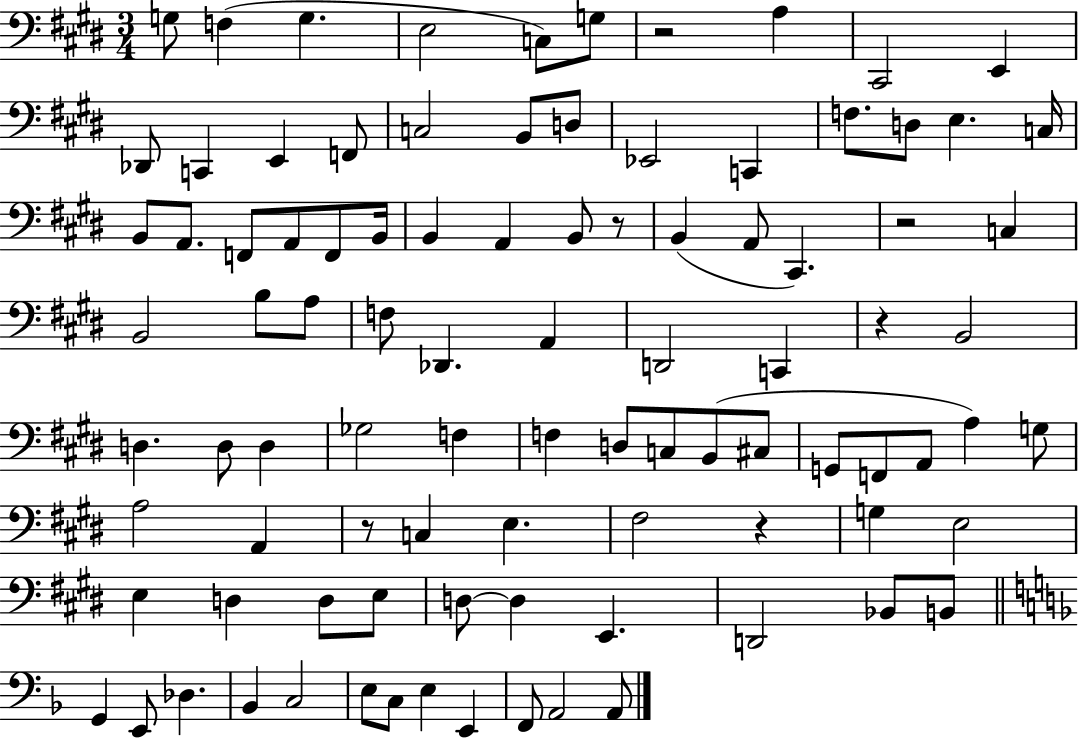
G3/e F3/q G3/q. E3/h C3/e G3/e R/h A3/q C#2/h E2/q Db2/e C2/q E2/q F2/e C3/h B2/e D3/e Eb2/h C2/q F3/e. D3/e E3/q. C3/s B2/e A2/e. F2/e A2/e F2/e B2/s B2/q A2/q B2/e R/e B2/q A2/e C#2/q. R/h C3/q B2/h B3/e A3/e F3/e Db2/q. A2/q D2/h C2/q R/q B2/h D3/q. D3/e D3/q Gb3/h F3/q F3/q D3/e C3/e B2/e C#3/e G2/e F2/e A2/e A3/q G3/e A3/h A2/q R/e C3/q E3/q. F#3/h R/q G3/q E3/h E3/q D3/q D3/e E3/e D3/e D3/q E2/q. D2/h Bb2/e B2/e G2/q E2/e Db3/q. Bb2/q C3/h E3/e C3/e E3/q E2/q F2/e A2/h A2/e